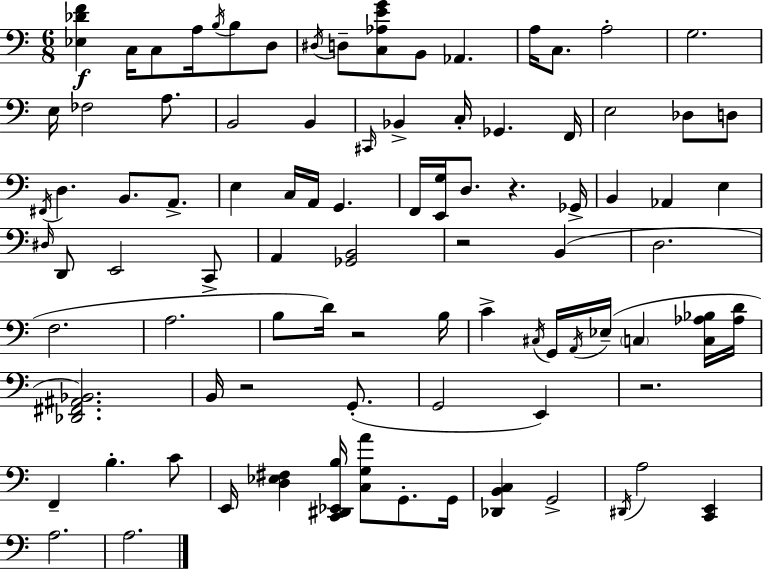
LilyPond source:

{
  \clef bass
  \numericTimeSignature
  \time 6/8
  \key a \minor
  <ees des' f'>4\f c16 c8 a16 \acciaccatura { b16 } b8 d8 | \acciaccatura { dis16 } d8-- <c aes e' g'>8 b,8 aes,4. | a16 c8. a2-. | g2. | \break e16 fes2 a8. | b,2 b,4 | \grace { cis,16 } bes,4-> c16-. ges,4. f,16 | e2 des8 d8 | \break \acciaccatura { fis,16 } d4. b,8. a,8.-> | e4 c16 a,16 g,4. | f,16 <e, g>16 d8. r4. ges,16-> | b,4 aes,4 e4 | \break \grace { dis16 } d,8 e,2 c,8-> | a,4 <ges, b,>2 | r2 b,4( | d2. | \break f2. | a2. | b8 d'16) r2 b16 | c'4-> \acciaccatura { cis16 } g,16 \acciaccatura { a,16 }( ees16-- \parenthesize c4 <c aes bes>16 <aes d'>16 | \break <des, fis, ais, bes,>2.) | b,16 r2 g,8.-.( | g,2 e,4) | r2. | \break f,4-- b4.-. c'8 | e,16 <d ees fis>4 <c, dis, ees, b>16 <c g a'>8 g,8.-. g,16 | <des, b, c>4 g,2-> | \acciaccatura { dis,16 } a2 <c, e,>4 | \break a2. | a2. | \bar "|."
}